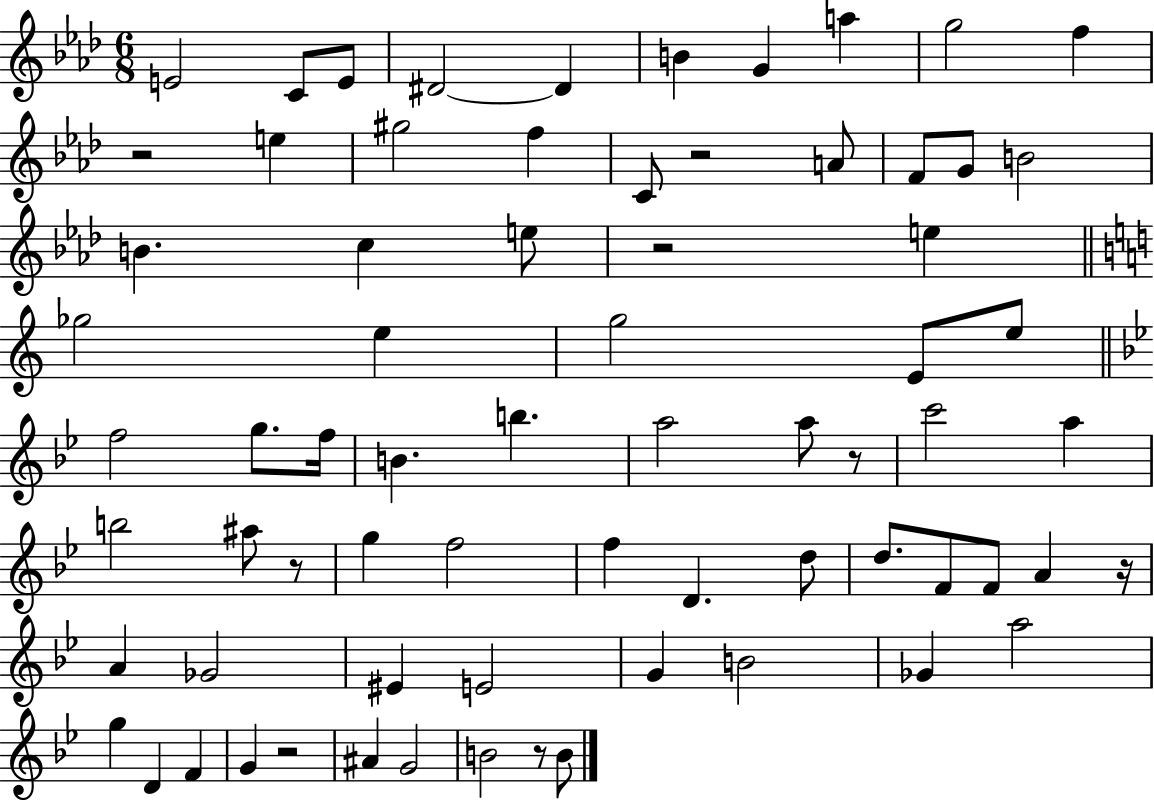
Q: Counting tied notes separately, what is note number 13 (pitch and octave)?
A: F5